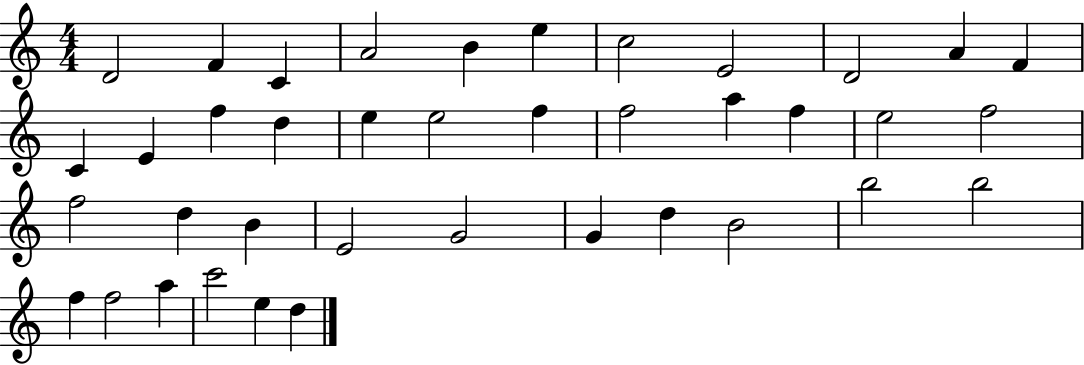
X:1
T:
M:4/4
L:1/8
K:C
D4 F2 C2 | A4 B2 e2 | c4 E4 | D4 A2 F2 |
C2 E2 f2 d2 | e2 e4 f2 | f4 a2 f2 | e4 f4 |
f4 d2 B2 | E4 G4 | G2 d2 B4 | b4 b4 |
f2 f4 a2 | c'4 e2 d2 |]